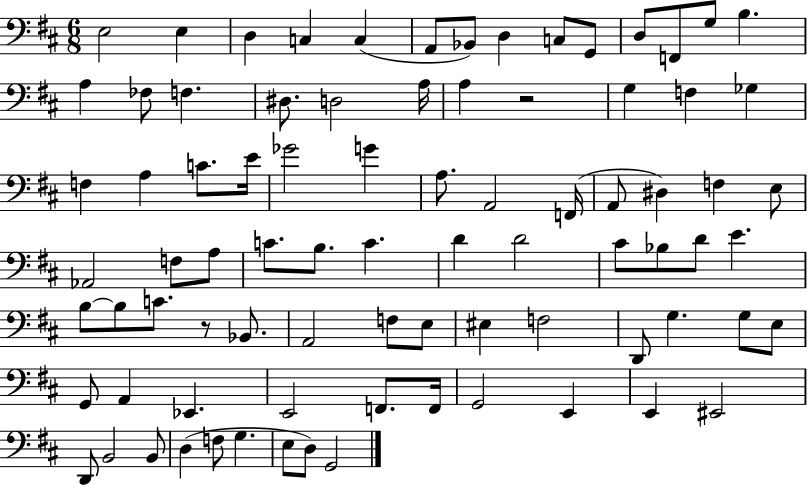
{
  \clef bass
  \numericTimeSignature
  \time 6/8
  \key d \major
  e2 e4 | d4 c4 c4( | a,8 bes,8) d4 c8 g,8 | d8 f,8 g8 b4. | \break a4 fes8 f4. | dis8. d2 a16 | a4 r2 | g4 f4 ges4 | \break f4 a4 c'8. e'16 | ges'2 g'4 | a8. a,2 f,16( | a,8 dis4) f4 e8 | \break aes,2 f8 a8 | c'8. b8. c'4. | d'4 d'2 | cis'8 bes8 d'8 e'4. | \break b8~ b8 c'8. r8 bes,8. | a,2 f8 e8 | eis4 f2 | d,8 g4. g8 e8 | \break g,8 a,4 ees,4. | e,2 f,8. f,16 | g,2 e,4 | e,4 eis,2 | \break d,8 b,2 b,8 | d4( f8 g4. | e8 d8) g,2 | \bar "|."
}